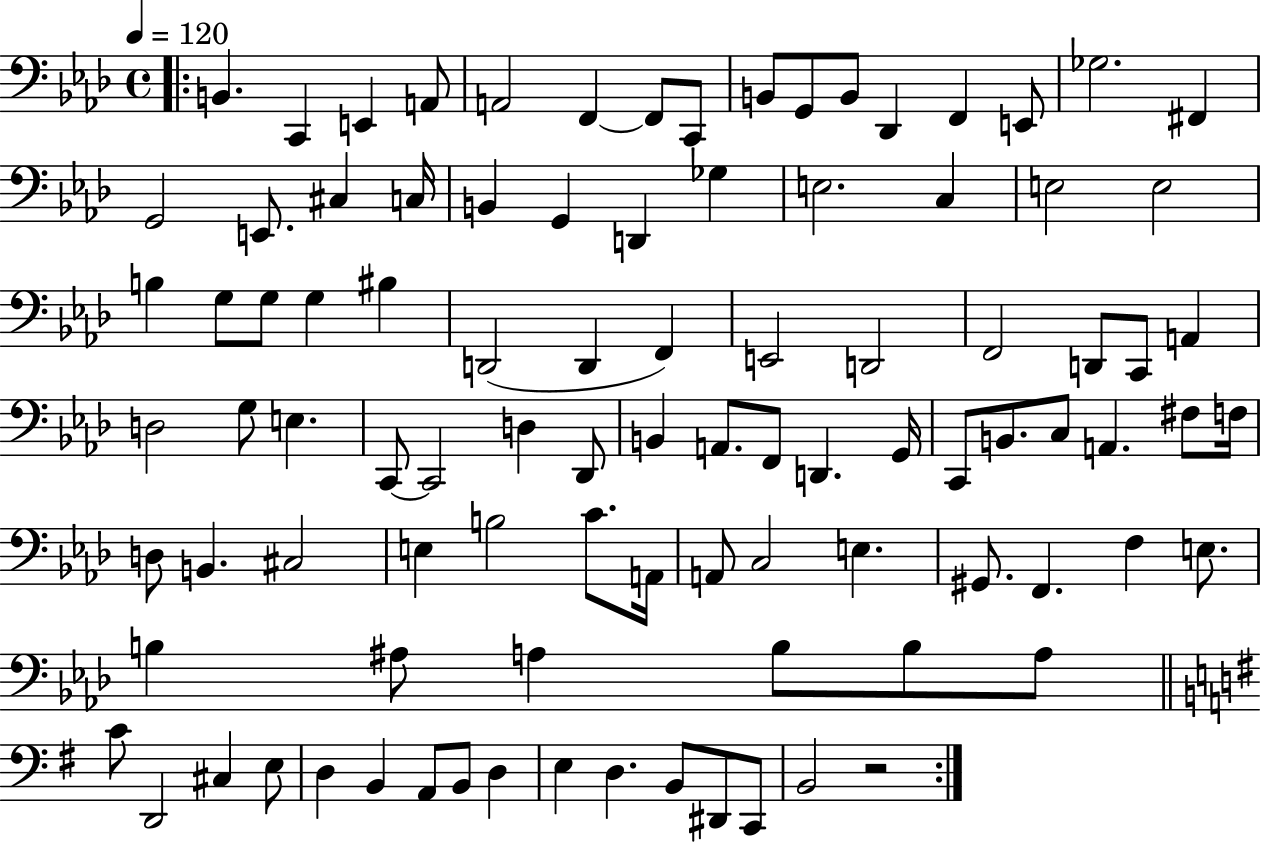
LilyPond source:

{
  \clef bass
  \time 4/4
  \defaultTimeSignature
  \key aes \major
  \tempo 4 = 120
  \repeat volta 2 { \bar ".|:" b,4. c,4 e,4 a,8 | a,2 f,4~ f,8 c,8 | b,8 g,8 b,8 des,4 f,4 e,8 | ges2. fis,4 | \break g,2 e,8. cis4 c16 | b,4 g,4 d,4 ges4 | e2. c4 | e2 e2 | \break b4 g8 g8 g4 bis4 | d,2( d,4 f,4) | e,2 d,2 | f,2 d,8 c,8 a,4 | \break d2 g8 e4. | c,8~ c,2 d4 des,8 | b,4 a,8. f,8 d,4. g,16 | c,8 b,8. c8 a,4. fis8 f16 | \break d8 b,4. cis2 | e4 b2 c'8. a,16 | a,8 c2 e4. | gis,8. f,4. f4 e8. | \break b4 ais8 a4 b8 b8 a8 | \bar "||" \break \key e \minor c'8 d,2 cis4 e8 | d4 b,4 a,8 b,8 d4 | e4 d4. b,8 dis,8 c,8 | b,2 r2 | \break }
}